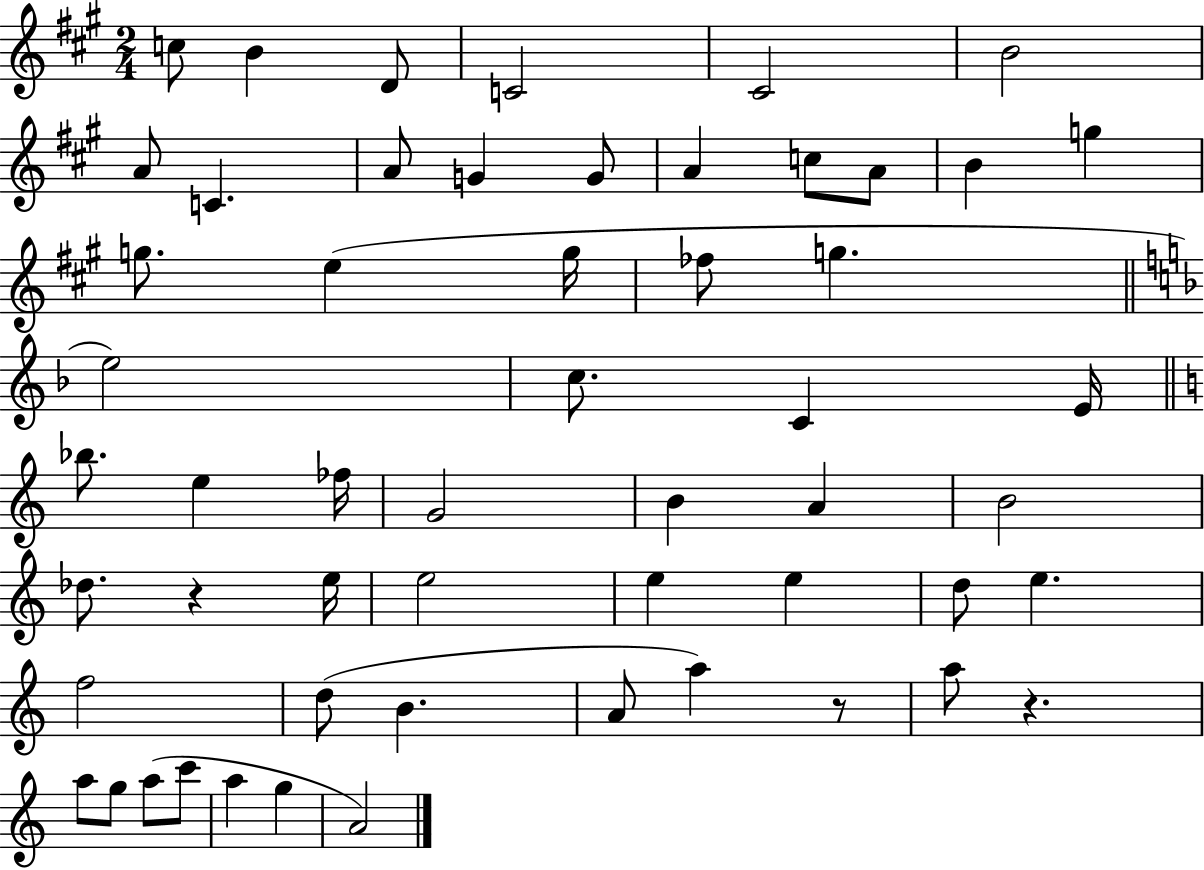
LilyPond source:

{
  \clef treble
  \numericTimeSignature
  \time 2/4
  \key a \major
  c''8 b'4 d'8 | c'2 | cis'2 | b'2 | \break a'8 c'4. | a'8 g'4 g'8 | a'4 c''8 a'8 | b'4 g''4 | \break g''8. e''4( g''16 | fes''8 g''4. | \bar "||" \break \key d \minor e''2) | c''8. c'4 e'16 | \bar "||" \break \key c \major bes''8. e''4 fes''16 | g'2 | b'4 a'4 | b'2 | \break des''8. r4 e''16 | e''2 | e''4 e''4 | d''8 e''4. | \break f''2 | d''8( b'4. | a'8 a''4) r8 | a''8 r4. | \break a''8 g''8 a''8( c'''8 | a''4 g''4 | a'2) | \bar "|."
}